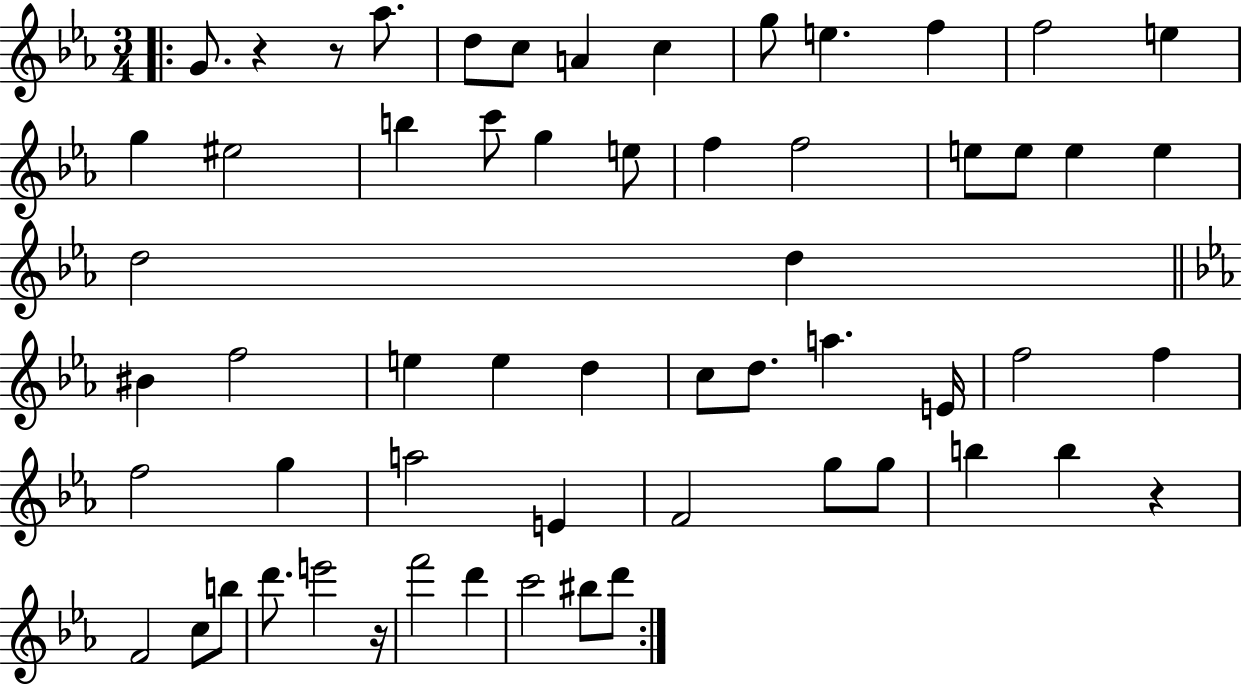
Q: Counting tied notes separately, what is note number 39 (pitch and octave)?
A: A5